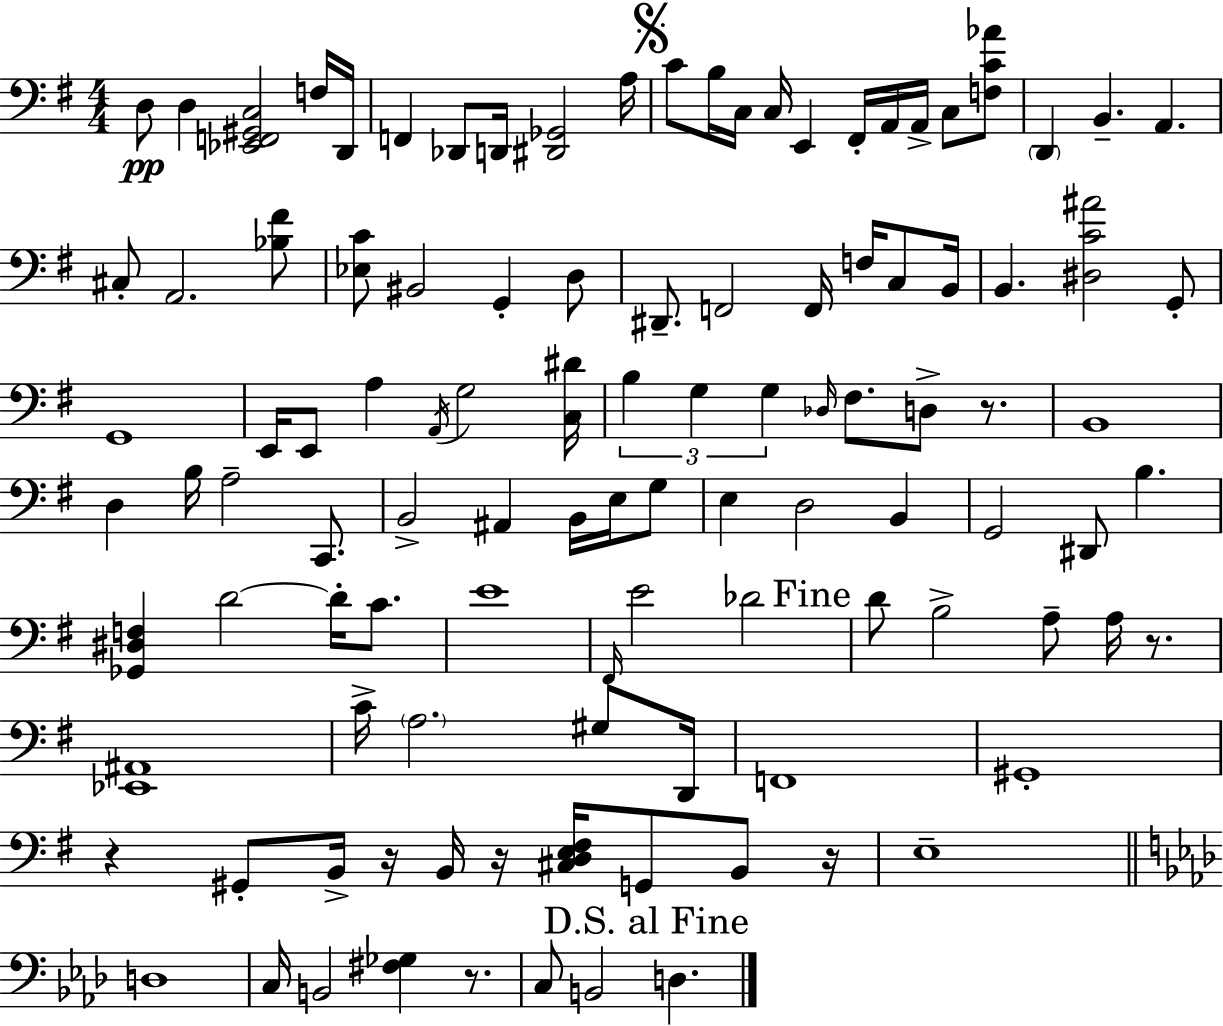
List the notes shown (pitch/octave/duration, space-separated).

D3/e D3/q [Eb2,F2,G#2,C3]/h F3/s D2/s F2/q Db2/e D2/s [D#2,Gb2]/h A3/s C4/e B3/s C3/s C3/s E2/q F#2/s A2/s A2/s C3/e [F3,C4,Ab4]/e D2/q B2/q. A2/q. C#3/e A2/h. [Bb3,F#4]/e [Eb3,C4]/e B#2/h G2/q D3/e D#2/e. F2/h F2/s F3/s C3/e B2/s B2/q. [D#3,C4,A#4]/h G2/e G2/w E2/s E2/e A3/q {A2/s} G3/h [C3,D#4]/s 3(B3/q G3/q G3/q) {Db3/s} F#3/e. D3/e R/e. B2/w D3/q B3/s A3/h C2/e. B2/h A#2/q B2/s E3/s G3/e E3/q D3/h B2/q G2/h D#2/e B3/q. [Gb2,D#3,F3]/q D4/h D4/s C4/e. E4/w {F#2/s} E4/h Db4/h D4/e B3/h A3/e A3/s R/e. [Eb2,A#2]/w C4/s A3/h. G#3/e D2/s F2/w G#2/w R/q G#2/e B2/s R/s B2/s R/s [C#3,D3,E3,F#3]/s G2/e B2/e R/s E3/w D3/w C3/s B2/h [F#3,Gb3]/q R/e. C3/e B2/h D3/q.